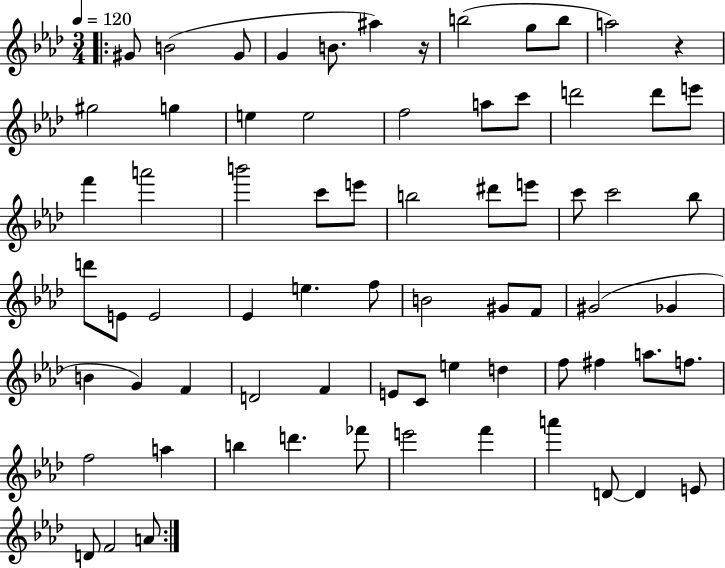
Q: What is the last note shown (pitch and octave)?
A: A4